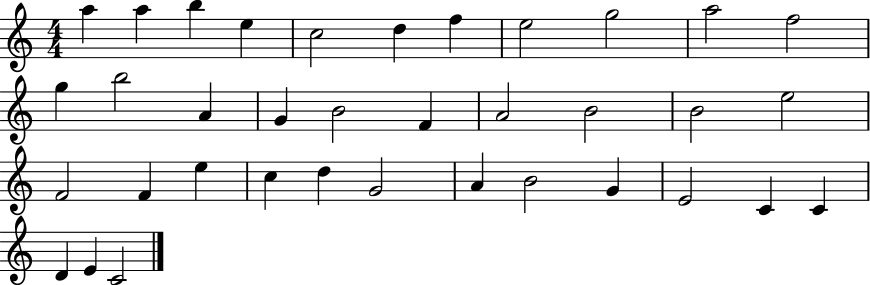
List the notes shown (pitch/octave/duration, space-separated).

A5/q A5/q B5/q E5/q C5/h D5/q F5/q E5/h G5/h A5/h F5/h G5/q B5/h A4/q G4/q B4/h F4/q A4/h B4/h B4/h E5/h F4/h F4/q E5/q C5/q D5/q G4/h A4/q B4/h G4/q E4/h C4/q C4/q D4/q E4/q C4/h